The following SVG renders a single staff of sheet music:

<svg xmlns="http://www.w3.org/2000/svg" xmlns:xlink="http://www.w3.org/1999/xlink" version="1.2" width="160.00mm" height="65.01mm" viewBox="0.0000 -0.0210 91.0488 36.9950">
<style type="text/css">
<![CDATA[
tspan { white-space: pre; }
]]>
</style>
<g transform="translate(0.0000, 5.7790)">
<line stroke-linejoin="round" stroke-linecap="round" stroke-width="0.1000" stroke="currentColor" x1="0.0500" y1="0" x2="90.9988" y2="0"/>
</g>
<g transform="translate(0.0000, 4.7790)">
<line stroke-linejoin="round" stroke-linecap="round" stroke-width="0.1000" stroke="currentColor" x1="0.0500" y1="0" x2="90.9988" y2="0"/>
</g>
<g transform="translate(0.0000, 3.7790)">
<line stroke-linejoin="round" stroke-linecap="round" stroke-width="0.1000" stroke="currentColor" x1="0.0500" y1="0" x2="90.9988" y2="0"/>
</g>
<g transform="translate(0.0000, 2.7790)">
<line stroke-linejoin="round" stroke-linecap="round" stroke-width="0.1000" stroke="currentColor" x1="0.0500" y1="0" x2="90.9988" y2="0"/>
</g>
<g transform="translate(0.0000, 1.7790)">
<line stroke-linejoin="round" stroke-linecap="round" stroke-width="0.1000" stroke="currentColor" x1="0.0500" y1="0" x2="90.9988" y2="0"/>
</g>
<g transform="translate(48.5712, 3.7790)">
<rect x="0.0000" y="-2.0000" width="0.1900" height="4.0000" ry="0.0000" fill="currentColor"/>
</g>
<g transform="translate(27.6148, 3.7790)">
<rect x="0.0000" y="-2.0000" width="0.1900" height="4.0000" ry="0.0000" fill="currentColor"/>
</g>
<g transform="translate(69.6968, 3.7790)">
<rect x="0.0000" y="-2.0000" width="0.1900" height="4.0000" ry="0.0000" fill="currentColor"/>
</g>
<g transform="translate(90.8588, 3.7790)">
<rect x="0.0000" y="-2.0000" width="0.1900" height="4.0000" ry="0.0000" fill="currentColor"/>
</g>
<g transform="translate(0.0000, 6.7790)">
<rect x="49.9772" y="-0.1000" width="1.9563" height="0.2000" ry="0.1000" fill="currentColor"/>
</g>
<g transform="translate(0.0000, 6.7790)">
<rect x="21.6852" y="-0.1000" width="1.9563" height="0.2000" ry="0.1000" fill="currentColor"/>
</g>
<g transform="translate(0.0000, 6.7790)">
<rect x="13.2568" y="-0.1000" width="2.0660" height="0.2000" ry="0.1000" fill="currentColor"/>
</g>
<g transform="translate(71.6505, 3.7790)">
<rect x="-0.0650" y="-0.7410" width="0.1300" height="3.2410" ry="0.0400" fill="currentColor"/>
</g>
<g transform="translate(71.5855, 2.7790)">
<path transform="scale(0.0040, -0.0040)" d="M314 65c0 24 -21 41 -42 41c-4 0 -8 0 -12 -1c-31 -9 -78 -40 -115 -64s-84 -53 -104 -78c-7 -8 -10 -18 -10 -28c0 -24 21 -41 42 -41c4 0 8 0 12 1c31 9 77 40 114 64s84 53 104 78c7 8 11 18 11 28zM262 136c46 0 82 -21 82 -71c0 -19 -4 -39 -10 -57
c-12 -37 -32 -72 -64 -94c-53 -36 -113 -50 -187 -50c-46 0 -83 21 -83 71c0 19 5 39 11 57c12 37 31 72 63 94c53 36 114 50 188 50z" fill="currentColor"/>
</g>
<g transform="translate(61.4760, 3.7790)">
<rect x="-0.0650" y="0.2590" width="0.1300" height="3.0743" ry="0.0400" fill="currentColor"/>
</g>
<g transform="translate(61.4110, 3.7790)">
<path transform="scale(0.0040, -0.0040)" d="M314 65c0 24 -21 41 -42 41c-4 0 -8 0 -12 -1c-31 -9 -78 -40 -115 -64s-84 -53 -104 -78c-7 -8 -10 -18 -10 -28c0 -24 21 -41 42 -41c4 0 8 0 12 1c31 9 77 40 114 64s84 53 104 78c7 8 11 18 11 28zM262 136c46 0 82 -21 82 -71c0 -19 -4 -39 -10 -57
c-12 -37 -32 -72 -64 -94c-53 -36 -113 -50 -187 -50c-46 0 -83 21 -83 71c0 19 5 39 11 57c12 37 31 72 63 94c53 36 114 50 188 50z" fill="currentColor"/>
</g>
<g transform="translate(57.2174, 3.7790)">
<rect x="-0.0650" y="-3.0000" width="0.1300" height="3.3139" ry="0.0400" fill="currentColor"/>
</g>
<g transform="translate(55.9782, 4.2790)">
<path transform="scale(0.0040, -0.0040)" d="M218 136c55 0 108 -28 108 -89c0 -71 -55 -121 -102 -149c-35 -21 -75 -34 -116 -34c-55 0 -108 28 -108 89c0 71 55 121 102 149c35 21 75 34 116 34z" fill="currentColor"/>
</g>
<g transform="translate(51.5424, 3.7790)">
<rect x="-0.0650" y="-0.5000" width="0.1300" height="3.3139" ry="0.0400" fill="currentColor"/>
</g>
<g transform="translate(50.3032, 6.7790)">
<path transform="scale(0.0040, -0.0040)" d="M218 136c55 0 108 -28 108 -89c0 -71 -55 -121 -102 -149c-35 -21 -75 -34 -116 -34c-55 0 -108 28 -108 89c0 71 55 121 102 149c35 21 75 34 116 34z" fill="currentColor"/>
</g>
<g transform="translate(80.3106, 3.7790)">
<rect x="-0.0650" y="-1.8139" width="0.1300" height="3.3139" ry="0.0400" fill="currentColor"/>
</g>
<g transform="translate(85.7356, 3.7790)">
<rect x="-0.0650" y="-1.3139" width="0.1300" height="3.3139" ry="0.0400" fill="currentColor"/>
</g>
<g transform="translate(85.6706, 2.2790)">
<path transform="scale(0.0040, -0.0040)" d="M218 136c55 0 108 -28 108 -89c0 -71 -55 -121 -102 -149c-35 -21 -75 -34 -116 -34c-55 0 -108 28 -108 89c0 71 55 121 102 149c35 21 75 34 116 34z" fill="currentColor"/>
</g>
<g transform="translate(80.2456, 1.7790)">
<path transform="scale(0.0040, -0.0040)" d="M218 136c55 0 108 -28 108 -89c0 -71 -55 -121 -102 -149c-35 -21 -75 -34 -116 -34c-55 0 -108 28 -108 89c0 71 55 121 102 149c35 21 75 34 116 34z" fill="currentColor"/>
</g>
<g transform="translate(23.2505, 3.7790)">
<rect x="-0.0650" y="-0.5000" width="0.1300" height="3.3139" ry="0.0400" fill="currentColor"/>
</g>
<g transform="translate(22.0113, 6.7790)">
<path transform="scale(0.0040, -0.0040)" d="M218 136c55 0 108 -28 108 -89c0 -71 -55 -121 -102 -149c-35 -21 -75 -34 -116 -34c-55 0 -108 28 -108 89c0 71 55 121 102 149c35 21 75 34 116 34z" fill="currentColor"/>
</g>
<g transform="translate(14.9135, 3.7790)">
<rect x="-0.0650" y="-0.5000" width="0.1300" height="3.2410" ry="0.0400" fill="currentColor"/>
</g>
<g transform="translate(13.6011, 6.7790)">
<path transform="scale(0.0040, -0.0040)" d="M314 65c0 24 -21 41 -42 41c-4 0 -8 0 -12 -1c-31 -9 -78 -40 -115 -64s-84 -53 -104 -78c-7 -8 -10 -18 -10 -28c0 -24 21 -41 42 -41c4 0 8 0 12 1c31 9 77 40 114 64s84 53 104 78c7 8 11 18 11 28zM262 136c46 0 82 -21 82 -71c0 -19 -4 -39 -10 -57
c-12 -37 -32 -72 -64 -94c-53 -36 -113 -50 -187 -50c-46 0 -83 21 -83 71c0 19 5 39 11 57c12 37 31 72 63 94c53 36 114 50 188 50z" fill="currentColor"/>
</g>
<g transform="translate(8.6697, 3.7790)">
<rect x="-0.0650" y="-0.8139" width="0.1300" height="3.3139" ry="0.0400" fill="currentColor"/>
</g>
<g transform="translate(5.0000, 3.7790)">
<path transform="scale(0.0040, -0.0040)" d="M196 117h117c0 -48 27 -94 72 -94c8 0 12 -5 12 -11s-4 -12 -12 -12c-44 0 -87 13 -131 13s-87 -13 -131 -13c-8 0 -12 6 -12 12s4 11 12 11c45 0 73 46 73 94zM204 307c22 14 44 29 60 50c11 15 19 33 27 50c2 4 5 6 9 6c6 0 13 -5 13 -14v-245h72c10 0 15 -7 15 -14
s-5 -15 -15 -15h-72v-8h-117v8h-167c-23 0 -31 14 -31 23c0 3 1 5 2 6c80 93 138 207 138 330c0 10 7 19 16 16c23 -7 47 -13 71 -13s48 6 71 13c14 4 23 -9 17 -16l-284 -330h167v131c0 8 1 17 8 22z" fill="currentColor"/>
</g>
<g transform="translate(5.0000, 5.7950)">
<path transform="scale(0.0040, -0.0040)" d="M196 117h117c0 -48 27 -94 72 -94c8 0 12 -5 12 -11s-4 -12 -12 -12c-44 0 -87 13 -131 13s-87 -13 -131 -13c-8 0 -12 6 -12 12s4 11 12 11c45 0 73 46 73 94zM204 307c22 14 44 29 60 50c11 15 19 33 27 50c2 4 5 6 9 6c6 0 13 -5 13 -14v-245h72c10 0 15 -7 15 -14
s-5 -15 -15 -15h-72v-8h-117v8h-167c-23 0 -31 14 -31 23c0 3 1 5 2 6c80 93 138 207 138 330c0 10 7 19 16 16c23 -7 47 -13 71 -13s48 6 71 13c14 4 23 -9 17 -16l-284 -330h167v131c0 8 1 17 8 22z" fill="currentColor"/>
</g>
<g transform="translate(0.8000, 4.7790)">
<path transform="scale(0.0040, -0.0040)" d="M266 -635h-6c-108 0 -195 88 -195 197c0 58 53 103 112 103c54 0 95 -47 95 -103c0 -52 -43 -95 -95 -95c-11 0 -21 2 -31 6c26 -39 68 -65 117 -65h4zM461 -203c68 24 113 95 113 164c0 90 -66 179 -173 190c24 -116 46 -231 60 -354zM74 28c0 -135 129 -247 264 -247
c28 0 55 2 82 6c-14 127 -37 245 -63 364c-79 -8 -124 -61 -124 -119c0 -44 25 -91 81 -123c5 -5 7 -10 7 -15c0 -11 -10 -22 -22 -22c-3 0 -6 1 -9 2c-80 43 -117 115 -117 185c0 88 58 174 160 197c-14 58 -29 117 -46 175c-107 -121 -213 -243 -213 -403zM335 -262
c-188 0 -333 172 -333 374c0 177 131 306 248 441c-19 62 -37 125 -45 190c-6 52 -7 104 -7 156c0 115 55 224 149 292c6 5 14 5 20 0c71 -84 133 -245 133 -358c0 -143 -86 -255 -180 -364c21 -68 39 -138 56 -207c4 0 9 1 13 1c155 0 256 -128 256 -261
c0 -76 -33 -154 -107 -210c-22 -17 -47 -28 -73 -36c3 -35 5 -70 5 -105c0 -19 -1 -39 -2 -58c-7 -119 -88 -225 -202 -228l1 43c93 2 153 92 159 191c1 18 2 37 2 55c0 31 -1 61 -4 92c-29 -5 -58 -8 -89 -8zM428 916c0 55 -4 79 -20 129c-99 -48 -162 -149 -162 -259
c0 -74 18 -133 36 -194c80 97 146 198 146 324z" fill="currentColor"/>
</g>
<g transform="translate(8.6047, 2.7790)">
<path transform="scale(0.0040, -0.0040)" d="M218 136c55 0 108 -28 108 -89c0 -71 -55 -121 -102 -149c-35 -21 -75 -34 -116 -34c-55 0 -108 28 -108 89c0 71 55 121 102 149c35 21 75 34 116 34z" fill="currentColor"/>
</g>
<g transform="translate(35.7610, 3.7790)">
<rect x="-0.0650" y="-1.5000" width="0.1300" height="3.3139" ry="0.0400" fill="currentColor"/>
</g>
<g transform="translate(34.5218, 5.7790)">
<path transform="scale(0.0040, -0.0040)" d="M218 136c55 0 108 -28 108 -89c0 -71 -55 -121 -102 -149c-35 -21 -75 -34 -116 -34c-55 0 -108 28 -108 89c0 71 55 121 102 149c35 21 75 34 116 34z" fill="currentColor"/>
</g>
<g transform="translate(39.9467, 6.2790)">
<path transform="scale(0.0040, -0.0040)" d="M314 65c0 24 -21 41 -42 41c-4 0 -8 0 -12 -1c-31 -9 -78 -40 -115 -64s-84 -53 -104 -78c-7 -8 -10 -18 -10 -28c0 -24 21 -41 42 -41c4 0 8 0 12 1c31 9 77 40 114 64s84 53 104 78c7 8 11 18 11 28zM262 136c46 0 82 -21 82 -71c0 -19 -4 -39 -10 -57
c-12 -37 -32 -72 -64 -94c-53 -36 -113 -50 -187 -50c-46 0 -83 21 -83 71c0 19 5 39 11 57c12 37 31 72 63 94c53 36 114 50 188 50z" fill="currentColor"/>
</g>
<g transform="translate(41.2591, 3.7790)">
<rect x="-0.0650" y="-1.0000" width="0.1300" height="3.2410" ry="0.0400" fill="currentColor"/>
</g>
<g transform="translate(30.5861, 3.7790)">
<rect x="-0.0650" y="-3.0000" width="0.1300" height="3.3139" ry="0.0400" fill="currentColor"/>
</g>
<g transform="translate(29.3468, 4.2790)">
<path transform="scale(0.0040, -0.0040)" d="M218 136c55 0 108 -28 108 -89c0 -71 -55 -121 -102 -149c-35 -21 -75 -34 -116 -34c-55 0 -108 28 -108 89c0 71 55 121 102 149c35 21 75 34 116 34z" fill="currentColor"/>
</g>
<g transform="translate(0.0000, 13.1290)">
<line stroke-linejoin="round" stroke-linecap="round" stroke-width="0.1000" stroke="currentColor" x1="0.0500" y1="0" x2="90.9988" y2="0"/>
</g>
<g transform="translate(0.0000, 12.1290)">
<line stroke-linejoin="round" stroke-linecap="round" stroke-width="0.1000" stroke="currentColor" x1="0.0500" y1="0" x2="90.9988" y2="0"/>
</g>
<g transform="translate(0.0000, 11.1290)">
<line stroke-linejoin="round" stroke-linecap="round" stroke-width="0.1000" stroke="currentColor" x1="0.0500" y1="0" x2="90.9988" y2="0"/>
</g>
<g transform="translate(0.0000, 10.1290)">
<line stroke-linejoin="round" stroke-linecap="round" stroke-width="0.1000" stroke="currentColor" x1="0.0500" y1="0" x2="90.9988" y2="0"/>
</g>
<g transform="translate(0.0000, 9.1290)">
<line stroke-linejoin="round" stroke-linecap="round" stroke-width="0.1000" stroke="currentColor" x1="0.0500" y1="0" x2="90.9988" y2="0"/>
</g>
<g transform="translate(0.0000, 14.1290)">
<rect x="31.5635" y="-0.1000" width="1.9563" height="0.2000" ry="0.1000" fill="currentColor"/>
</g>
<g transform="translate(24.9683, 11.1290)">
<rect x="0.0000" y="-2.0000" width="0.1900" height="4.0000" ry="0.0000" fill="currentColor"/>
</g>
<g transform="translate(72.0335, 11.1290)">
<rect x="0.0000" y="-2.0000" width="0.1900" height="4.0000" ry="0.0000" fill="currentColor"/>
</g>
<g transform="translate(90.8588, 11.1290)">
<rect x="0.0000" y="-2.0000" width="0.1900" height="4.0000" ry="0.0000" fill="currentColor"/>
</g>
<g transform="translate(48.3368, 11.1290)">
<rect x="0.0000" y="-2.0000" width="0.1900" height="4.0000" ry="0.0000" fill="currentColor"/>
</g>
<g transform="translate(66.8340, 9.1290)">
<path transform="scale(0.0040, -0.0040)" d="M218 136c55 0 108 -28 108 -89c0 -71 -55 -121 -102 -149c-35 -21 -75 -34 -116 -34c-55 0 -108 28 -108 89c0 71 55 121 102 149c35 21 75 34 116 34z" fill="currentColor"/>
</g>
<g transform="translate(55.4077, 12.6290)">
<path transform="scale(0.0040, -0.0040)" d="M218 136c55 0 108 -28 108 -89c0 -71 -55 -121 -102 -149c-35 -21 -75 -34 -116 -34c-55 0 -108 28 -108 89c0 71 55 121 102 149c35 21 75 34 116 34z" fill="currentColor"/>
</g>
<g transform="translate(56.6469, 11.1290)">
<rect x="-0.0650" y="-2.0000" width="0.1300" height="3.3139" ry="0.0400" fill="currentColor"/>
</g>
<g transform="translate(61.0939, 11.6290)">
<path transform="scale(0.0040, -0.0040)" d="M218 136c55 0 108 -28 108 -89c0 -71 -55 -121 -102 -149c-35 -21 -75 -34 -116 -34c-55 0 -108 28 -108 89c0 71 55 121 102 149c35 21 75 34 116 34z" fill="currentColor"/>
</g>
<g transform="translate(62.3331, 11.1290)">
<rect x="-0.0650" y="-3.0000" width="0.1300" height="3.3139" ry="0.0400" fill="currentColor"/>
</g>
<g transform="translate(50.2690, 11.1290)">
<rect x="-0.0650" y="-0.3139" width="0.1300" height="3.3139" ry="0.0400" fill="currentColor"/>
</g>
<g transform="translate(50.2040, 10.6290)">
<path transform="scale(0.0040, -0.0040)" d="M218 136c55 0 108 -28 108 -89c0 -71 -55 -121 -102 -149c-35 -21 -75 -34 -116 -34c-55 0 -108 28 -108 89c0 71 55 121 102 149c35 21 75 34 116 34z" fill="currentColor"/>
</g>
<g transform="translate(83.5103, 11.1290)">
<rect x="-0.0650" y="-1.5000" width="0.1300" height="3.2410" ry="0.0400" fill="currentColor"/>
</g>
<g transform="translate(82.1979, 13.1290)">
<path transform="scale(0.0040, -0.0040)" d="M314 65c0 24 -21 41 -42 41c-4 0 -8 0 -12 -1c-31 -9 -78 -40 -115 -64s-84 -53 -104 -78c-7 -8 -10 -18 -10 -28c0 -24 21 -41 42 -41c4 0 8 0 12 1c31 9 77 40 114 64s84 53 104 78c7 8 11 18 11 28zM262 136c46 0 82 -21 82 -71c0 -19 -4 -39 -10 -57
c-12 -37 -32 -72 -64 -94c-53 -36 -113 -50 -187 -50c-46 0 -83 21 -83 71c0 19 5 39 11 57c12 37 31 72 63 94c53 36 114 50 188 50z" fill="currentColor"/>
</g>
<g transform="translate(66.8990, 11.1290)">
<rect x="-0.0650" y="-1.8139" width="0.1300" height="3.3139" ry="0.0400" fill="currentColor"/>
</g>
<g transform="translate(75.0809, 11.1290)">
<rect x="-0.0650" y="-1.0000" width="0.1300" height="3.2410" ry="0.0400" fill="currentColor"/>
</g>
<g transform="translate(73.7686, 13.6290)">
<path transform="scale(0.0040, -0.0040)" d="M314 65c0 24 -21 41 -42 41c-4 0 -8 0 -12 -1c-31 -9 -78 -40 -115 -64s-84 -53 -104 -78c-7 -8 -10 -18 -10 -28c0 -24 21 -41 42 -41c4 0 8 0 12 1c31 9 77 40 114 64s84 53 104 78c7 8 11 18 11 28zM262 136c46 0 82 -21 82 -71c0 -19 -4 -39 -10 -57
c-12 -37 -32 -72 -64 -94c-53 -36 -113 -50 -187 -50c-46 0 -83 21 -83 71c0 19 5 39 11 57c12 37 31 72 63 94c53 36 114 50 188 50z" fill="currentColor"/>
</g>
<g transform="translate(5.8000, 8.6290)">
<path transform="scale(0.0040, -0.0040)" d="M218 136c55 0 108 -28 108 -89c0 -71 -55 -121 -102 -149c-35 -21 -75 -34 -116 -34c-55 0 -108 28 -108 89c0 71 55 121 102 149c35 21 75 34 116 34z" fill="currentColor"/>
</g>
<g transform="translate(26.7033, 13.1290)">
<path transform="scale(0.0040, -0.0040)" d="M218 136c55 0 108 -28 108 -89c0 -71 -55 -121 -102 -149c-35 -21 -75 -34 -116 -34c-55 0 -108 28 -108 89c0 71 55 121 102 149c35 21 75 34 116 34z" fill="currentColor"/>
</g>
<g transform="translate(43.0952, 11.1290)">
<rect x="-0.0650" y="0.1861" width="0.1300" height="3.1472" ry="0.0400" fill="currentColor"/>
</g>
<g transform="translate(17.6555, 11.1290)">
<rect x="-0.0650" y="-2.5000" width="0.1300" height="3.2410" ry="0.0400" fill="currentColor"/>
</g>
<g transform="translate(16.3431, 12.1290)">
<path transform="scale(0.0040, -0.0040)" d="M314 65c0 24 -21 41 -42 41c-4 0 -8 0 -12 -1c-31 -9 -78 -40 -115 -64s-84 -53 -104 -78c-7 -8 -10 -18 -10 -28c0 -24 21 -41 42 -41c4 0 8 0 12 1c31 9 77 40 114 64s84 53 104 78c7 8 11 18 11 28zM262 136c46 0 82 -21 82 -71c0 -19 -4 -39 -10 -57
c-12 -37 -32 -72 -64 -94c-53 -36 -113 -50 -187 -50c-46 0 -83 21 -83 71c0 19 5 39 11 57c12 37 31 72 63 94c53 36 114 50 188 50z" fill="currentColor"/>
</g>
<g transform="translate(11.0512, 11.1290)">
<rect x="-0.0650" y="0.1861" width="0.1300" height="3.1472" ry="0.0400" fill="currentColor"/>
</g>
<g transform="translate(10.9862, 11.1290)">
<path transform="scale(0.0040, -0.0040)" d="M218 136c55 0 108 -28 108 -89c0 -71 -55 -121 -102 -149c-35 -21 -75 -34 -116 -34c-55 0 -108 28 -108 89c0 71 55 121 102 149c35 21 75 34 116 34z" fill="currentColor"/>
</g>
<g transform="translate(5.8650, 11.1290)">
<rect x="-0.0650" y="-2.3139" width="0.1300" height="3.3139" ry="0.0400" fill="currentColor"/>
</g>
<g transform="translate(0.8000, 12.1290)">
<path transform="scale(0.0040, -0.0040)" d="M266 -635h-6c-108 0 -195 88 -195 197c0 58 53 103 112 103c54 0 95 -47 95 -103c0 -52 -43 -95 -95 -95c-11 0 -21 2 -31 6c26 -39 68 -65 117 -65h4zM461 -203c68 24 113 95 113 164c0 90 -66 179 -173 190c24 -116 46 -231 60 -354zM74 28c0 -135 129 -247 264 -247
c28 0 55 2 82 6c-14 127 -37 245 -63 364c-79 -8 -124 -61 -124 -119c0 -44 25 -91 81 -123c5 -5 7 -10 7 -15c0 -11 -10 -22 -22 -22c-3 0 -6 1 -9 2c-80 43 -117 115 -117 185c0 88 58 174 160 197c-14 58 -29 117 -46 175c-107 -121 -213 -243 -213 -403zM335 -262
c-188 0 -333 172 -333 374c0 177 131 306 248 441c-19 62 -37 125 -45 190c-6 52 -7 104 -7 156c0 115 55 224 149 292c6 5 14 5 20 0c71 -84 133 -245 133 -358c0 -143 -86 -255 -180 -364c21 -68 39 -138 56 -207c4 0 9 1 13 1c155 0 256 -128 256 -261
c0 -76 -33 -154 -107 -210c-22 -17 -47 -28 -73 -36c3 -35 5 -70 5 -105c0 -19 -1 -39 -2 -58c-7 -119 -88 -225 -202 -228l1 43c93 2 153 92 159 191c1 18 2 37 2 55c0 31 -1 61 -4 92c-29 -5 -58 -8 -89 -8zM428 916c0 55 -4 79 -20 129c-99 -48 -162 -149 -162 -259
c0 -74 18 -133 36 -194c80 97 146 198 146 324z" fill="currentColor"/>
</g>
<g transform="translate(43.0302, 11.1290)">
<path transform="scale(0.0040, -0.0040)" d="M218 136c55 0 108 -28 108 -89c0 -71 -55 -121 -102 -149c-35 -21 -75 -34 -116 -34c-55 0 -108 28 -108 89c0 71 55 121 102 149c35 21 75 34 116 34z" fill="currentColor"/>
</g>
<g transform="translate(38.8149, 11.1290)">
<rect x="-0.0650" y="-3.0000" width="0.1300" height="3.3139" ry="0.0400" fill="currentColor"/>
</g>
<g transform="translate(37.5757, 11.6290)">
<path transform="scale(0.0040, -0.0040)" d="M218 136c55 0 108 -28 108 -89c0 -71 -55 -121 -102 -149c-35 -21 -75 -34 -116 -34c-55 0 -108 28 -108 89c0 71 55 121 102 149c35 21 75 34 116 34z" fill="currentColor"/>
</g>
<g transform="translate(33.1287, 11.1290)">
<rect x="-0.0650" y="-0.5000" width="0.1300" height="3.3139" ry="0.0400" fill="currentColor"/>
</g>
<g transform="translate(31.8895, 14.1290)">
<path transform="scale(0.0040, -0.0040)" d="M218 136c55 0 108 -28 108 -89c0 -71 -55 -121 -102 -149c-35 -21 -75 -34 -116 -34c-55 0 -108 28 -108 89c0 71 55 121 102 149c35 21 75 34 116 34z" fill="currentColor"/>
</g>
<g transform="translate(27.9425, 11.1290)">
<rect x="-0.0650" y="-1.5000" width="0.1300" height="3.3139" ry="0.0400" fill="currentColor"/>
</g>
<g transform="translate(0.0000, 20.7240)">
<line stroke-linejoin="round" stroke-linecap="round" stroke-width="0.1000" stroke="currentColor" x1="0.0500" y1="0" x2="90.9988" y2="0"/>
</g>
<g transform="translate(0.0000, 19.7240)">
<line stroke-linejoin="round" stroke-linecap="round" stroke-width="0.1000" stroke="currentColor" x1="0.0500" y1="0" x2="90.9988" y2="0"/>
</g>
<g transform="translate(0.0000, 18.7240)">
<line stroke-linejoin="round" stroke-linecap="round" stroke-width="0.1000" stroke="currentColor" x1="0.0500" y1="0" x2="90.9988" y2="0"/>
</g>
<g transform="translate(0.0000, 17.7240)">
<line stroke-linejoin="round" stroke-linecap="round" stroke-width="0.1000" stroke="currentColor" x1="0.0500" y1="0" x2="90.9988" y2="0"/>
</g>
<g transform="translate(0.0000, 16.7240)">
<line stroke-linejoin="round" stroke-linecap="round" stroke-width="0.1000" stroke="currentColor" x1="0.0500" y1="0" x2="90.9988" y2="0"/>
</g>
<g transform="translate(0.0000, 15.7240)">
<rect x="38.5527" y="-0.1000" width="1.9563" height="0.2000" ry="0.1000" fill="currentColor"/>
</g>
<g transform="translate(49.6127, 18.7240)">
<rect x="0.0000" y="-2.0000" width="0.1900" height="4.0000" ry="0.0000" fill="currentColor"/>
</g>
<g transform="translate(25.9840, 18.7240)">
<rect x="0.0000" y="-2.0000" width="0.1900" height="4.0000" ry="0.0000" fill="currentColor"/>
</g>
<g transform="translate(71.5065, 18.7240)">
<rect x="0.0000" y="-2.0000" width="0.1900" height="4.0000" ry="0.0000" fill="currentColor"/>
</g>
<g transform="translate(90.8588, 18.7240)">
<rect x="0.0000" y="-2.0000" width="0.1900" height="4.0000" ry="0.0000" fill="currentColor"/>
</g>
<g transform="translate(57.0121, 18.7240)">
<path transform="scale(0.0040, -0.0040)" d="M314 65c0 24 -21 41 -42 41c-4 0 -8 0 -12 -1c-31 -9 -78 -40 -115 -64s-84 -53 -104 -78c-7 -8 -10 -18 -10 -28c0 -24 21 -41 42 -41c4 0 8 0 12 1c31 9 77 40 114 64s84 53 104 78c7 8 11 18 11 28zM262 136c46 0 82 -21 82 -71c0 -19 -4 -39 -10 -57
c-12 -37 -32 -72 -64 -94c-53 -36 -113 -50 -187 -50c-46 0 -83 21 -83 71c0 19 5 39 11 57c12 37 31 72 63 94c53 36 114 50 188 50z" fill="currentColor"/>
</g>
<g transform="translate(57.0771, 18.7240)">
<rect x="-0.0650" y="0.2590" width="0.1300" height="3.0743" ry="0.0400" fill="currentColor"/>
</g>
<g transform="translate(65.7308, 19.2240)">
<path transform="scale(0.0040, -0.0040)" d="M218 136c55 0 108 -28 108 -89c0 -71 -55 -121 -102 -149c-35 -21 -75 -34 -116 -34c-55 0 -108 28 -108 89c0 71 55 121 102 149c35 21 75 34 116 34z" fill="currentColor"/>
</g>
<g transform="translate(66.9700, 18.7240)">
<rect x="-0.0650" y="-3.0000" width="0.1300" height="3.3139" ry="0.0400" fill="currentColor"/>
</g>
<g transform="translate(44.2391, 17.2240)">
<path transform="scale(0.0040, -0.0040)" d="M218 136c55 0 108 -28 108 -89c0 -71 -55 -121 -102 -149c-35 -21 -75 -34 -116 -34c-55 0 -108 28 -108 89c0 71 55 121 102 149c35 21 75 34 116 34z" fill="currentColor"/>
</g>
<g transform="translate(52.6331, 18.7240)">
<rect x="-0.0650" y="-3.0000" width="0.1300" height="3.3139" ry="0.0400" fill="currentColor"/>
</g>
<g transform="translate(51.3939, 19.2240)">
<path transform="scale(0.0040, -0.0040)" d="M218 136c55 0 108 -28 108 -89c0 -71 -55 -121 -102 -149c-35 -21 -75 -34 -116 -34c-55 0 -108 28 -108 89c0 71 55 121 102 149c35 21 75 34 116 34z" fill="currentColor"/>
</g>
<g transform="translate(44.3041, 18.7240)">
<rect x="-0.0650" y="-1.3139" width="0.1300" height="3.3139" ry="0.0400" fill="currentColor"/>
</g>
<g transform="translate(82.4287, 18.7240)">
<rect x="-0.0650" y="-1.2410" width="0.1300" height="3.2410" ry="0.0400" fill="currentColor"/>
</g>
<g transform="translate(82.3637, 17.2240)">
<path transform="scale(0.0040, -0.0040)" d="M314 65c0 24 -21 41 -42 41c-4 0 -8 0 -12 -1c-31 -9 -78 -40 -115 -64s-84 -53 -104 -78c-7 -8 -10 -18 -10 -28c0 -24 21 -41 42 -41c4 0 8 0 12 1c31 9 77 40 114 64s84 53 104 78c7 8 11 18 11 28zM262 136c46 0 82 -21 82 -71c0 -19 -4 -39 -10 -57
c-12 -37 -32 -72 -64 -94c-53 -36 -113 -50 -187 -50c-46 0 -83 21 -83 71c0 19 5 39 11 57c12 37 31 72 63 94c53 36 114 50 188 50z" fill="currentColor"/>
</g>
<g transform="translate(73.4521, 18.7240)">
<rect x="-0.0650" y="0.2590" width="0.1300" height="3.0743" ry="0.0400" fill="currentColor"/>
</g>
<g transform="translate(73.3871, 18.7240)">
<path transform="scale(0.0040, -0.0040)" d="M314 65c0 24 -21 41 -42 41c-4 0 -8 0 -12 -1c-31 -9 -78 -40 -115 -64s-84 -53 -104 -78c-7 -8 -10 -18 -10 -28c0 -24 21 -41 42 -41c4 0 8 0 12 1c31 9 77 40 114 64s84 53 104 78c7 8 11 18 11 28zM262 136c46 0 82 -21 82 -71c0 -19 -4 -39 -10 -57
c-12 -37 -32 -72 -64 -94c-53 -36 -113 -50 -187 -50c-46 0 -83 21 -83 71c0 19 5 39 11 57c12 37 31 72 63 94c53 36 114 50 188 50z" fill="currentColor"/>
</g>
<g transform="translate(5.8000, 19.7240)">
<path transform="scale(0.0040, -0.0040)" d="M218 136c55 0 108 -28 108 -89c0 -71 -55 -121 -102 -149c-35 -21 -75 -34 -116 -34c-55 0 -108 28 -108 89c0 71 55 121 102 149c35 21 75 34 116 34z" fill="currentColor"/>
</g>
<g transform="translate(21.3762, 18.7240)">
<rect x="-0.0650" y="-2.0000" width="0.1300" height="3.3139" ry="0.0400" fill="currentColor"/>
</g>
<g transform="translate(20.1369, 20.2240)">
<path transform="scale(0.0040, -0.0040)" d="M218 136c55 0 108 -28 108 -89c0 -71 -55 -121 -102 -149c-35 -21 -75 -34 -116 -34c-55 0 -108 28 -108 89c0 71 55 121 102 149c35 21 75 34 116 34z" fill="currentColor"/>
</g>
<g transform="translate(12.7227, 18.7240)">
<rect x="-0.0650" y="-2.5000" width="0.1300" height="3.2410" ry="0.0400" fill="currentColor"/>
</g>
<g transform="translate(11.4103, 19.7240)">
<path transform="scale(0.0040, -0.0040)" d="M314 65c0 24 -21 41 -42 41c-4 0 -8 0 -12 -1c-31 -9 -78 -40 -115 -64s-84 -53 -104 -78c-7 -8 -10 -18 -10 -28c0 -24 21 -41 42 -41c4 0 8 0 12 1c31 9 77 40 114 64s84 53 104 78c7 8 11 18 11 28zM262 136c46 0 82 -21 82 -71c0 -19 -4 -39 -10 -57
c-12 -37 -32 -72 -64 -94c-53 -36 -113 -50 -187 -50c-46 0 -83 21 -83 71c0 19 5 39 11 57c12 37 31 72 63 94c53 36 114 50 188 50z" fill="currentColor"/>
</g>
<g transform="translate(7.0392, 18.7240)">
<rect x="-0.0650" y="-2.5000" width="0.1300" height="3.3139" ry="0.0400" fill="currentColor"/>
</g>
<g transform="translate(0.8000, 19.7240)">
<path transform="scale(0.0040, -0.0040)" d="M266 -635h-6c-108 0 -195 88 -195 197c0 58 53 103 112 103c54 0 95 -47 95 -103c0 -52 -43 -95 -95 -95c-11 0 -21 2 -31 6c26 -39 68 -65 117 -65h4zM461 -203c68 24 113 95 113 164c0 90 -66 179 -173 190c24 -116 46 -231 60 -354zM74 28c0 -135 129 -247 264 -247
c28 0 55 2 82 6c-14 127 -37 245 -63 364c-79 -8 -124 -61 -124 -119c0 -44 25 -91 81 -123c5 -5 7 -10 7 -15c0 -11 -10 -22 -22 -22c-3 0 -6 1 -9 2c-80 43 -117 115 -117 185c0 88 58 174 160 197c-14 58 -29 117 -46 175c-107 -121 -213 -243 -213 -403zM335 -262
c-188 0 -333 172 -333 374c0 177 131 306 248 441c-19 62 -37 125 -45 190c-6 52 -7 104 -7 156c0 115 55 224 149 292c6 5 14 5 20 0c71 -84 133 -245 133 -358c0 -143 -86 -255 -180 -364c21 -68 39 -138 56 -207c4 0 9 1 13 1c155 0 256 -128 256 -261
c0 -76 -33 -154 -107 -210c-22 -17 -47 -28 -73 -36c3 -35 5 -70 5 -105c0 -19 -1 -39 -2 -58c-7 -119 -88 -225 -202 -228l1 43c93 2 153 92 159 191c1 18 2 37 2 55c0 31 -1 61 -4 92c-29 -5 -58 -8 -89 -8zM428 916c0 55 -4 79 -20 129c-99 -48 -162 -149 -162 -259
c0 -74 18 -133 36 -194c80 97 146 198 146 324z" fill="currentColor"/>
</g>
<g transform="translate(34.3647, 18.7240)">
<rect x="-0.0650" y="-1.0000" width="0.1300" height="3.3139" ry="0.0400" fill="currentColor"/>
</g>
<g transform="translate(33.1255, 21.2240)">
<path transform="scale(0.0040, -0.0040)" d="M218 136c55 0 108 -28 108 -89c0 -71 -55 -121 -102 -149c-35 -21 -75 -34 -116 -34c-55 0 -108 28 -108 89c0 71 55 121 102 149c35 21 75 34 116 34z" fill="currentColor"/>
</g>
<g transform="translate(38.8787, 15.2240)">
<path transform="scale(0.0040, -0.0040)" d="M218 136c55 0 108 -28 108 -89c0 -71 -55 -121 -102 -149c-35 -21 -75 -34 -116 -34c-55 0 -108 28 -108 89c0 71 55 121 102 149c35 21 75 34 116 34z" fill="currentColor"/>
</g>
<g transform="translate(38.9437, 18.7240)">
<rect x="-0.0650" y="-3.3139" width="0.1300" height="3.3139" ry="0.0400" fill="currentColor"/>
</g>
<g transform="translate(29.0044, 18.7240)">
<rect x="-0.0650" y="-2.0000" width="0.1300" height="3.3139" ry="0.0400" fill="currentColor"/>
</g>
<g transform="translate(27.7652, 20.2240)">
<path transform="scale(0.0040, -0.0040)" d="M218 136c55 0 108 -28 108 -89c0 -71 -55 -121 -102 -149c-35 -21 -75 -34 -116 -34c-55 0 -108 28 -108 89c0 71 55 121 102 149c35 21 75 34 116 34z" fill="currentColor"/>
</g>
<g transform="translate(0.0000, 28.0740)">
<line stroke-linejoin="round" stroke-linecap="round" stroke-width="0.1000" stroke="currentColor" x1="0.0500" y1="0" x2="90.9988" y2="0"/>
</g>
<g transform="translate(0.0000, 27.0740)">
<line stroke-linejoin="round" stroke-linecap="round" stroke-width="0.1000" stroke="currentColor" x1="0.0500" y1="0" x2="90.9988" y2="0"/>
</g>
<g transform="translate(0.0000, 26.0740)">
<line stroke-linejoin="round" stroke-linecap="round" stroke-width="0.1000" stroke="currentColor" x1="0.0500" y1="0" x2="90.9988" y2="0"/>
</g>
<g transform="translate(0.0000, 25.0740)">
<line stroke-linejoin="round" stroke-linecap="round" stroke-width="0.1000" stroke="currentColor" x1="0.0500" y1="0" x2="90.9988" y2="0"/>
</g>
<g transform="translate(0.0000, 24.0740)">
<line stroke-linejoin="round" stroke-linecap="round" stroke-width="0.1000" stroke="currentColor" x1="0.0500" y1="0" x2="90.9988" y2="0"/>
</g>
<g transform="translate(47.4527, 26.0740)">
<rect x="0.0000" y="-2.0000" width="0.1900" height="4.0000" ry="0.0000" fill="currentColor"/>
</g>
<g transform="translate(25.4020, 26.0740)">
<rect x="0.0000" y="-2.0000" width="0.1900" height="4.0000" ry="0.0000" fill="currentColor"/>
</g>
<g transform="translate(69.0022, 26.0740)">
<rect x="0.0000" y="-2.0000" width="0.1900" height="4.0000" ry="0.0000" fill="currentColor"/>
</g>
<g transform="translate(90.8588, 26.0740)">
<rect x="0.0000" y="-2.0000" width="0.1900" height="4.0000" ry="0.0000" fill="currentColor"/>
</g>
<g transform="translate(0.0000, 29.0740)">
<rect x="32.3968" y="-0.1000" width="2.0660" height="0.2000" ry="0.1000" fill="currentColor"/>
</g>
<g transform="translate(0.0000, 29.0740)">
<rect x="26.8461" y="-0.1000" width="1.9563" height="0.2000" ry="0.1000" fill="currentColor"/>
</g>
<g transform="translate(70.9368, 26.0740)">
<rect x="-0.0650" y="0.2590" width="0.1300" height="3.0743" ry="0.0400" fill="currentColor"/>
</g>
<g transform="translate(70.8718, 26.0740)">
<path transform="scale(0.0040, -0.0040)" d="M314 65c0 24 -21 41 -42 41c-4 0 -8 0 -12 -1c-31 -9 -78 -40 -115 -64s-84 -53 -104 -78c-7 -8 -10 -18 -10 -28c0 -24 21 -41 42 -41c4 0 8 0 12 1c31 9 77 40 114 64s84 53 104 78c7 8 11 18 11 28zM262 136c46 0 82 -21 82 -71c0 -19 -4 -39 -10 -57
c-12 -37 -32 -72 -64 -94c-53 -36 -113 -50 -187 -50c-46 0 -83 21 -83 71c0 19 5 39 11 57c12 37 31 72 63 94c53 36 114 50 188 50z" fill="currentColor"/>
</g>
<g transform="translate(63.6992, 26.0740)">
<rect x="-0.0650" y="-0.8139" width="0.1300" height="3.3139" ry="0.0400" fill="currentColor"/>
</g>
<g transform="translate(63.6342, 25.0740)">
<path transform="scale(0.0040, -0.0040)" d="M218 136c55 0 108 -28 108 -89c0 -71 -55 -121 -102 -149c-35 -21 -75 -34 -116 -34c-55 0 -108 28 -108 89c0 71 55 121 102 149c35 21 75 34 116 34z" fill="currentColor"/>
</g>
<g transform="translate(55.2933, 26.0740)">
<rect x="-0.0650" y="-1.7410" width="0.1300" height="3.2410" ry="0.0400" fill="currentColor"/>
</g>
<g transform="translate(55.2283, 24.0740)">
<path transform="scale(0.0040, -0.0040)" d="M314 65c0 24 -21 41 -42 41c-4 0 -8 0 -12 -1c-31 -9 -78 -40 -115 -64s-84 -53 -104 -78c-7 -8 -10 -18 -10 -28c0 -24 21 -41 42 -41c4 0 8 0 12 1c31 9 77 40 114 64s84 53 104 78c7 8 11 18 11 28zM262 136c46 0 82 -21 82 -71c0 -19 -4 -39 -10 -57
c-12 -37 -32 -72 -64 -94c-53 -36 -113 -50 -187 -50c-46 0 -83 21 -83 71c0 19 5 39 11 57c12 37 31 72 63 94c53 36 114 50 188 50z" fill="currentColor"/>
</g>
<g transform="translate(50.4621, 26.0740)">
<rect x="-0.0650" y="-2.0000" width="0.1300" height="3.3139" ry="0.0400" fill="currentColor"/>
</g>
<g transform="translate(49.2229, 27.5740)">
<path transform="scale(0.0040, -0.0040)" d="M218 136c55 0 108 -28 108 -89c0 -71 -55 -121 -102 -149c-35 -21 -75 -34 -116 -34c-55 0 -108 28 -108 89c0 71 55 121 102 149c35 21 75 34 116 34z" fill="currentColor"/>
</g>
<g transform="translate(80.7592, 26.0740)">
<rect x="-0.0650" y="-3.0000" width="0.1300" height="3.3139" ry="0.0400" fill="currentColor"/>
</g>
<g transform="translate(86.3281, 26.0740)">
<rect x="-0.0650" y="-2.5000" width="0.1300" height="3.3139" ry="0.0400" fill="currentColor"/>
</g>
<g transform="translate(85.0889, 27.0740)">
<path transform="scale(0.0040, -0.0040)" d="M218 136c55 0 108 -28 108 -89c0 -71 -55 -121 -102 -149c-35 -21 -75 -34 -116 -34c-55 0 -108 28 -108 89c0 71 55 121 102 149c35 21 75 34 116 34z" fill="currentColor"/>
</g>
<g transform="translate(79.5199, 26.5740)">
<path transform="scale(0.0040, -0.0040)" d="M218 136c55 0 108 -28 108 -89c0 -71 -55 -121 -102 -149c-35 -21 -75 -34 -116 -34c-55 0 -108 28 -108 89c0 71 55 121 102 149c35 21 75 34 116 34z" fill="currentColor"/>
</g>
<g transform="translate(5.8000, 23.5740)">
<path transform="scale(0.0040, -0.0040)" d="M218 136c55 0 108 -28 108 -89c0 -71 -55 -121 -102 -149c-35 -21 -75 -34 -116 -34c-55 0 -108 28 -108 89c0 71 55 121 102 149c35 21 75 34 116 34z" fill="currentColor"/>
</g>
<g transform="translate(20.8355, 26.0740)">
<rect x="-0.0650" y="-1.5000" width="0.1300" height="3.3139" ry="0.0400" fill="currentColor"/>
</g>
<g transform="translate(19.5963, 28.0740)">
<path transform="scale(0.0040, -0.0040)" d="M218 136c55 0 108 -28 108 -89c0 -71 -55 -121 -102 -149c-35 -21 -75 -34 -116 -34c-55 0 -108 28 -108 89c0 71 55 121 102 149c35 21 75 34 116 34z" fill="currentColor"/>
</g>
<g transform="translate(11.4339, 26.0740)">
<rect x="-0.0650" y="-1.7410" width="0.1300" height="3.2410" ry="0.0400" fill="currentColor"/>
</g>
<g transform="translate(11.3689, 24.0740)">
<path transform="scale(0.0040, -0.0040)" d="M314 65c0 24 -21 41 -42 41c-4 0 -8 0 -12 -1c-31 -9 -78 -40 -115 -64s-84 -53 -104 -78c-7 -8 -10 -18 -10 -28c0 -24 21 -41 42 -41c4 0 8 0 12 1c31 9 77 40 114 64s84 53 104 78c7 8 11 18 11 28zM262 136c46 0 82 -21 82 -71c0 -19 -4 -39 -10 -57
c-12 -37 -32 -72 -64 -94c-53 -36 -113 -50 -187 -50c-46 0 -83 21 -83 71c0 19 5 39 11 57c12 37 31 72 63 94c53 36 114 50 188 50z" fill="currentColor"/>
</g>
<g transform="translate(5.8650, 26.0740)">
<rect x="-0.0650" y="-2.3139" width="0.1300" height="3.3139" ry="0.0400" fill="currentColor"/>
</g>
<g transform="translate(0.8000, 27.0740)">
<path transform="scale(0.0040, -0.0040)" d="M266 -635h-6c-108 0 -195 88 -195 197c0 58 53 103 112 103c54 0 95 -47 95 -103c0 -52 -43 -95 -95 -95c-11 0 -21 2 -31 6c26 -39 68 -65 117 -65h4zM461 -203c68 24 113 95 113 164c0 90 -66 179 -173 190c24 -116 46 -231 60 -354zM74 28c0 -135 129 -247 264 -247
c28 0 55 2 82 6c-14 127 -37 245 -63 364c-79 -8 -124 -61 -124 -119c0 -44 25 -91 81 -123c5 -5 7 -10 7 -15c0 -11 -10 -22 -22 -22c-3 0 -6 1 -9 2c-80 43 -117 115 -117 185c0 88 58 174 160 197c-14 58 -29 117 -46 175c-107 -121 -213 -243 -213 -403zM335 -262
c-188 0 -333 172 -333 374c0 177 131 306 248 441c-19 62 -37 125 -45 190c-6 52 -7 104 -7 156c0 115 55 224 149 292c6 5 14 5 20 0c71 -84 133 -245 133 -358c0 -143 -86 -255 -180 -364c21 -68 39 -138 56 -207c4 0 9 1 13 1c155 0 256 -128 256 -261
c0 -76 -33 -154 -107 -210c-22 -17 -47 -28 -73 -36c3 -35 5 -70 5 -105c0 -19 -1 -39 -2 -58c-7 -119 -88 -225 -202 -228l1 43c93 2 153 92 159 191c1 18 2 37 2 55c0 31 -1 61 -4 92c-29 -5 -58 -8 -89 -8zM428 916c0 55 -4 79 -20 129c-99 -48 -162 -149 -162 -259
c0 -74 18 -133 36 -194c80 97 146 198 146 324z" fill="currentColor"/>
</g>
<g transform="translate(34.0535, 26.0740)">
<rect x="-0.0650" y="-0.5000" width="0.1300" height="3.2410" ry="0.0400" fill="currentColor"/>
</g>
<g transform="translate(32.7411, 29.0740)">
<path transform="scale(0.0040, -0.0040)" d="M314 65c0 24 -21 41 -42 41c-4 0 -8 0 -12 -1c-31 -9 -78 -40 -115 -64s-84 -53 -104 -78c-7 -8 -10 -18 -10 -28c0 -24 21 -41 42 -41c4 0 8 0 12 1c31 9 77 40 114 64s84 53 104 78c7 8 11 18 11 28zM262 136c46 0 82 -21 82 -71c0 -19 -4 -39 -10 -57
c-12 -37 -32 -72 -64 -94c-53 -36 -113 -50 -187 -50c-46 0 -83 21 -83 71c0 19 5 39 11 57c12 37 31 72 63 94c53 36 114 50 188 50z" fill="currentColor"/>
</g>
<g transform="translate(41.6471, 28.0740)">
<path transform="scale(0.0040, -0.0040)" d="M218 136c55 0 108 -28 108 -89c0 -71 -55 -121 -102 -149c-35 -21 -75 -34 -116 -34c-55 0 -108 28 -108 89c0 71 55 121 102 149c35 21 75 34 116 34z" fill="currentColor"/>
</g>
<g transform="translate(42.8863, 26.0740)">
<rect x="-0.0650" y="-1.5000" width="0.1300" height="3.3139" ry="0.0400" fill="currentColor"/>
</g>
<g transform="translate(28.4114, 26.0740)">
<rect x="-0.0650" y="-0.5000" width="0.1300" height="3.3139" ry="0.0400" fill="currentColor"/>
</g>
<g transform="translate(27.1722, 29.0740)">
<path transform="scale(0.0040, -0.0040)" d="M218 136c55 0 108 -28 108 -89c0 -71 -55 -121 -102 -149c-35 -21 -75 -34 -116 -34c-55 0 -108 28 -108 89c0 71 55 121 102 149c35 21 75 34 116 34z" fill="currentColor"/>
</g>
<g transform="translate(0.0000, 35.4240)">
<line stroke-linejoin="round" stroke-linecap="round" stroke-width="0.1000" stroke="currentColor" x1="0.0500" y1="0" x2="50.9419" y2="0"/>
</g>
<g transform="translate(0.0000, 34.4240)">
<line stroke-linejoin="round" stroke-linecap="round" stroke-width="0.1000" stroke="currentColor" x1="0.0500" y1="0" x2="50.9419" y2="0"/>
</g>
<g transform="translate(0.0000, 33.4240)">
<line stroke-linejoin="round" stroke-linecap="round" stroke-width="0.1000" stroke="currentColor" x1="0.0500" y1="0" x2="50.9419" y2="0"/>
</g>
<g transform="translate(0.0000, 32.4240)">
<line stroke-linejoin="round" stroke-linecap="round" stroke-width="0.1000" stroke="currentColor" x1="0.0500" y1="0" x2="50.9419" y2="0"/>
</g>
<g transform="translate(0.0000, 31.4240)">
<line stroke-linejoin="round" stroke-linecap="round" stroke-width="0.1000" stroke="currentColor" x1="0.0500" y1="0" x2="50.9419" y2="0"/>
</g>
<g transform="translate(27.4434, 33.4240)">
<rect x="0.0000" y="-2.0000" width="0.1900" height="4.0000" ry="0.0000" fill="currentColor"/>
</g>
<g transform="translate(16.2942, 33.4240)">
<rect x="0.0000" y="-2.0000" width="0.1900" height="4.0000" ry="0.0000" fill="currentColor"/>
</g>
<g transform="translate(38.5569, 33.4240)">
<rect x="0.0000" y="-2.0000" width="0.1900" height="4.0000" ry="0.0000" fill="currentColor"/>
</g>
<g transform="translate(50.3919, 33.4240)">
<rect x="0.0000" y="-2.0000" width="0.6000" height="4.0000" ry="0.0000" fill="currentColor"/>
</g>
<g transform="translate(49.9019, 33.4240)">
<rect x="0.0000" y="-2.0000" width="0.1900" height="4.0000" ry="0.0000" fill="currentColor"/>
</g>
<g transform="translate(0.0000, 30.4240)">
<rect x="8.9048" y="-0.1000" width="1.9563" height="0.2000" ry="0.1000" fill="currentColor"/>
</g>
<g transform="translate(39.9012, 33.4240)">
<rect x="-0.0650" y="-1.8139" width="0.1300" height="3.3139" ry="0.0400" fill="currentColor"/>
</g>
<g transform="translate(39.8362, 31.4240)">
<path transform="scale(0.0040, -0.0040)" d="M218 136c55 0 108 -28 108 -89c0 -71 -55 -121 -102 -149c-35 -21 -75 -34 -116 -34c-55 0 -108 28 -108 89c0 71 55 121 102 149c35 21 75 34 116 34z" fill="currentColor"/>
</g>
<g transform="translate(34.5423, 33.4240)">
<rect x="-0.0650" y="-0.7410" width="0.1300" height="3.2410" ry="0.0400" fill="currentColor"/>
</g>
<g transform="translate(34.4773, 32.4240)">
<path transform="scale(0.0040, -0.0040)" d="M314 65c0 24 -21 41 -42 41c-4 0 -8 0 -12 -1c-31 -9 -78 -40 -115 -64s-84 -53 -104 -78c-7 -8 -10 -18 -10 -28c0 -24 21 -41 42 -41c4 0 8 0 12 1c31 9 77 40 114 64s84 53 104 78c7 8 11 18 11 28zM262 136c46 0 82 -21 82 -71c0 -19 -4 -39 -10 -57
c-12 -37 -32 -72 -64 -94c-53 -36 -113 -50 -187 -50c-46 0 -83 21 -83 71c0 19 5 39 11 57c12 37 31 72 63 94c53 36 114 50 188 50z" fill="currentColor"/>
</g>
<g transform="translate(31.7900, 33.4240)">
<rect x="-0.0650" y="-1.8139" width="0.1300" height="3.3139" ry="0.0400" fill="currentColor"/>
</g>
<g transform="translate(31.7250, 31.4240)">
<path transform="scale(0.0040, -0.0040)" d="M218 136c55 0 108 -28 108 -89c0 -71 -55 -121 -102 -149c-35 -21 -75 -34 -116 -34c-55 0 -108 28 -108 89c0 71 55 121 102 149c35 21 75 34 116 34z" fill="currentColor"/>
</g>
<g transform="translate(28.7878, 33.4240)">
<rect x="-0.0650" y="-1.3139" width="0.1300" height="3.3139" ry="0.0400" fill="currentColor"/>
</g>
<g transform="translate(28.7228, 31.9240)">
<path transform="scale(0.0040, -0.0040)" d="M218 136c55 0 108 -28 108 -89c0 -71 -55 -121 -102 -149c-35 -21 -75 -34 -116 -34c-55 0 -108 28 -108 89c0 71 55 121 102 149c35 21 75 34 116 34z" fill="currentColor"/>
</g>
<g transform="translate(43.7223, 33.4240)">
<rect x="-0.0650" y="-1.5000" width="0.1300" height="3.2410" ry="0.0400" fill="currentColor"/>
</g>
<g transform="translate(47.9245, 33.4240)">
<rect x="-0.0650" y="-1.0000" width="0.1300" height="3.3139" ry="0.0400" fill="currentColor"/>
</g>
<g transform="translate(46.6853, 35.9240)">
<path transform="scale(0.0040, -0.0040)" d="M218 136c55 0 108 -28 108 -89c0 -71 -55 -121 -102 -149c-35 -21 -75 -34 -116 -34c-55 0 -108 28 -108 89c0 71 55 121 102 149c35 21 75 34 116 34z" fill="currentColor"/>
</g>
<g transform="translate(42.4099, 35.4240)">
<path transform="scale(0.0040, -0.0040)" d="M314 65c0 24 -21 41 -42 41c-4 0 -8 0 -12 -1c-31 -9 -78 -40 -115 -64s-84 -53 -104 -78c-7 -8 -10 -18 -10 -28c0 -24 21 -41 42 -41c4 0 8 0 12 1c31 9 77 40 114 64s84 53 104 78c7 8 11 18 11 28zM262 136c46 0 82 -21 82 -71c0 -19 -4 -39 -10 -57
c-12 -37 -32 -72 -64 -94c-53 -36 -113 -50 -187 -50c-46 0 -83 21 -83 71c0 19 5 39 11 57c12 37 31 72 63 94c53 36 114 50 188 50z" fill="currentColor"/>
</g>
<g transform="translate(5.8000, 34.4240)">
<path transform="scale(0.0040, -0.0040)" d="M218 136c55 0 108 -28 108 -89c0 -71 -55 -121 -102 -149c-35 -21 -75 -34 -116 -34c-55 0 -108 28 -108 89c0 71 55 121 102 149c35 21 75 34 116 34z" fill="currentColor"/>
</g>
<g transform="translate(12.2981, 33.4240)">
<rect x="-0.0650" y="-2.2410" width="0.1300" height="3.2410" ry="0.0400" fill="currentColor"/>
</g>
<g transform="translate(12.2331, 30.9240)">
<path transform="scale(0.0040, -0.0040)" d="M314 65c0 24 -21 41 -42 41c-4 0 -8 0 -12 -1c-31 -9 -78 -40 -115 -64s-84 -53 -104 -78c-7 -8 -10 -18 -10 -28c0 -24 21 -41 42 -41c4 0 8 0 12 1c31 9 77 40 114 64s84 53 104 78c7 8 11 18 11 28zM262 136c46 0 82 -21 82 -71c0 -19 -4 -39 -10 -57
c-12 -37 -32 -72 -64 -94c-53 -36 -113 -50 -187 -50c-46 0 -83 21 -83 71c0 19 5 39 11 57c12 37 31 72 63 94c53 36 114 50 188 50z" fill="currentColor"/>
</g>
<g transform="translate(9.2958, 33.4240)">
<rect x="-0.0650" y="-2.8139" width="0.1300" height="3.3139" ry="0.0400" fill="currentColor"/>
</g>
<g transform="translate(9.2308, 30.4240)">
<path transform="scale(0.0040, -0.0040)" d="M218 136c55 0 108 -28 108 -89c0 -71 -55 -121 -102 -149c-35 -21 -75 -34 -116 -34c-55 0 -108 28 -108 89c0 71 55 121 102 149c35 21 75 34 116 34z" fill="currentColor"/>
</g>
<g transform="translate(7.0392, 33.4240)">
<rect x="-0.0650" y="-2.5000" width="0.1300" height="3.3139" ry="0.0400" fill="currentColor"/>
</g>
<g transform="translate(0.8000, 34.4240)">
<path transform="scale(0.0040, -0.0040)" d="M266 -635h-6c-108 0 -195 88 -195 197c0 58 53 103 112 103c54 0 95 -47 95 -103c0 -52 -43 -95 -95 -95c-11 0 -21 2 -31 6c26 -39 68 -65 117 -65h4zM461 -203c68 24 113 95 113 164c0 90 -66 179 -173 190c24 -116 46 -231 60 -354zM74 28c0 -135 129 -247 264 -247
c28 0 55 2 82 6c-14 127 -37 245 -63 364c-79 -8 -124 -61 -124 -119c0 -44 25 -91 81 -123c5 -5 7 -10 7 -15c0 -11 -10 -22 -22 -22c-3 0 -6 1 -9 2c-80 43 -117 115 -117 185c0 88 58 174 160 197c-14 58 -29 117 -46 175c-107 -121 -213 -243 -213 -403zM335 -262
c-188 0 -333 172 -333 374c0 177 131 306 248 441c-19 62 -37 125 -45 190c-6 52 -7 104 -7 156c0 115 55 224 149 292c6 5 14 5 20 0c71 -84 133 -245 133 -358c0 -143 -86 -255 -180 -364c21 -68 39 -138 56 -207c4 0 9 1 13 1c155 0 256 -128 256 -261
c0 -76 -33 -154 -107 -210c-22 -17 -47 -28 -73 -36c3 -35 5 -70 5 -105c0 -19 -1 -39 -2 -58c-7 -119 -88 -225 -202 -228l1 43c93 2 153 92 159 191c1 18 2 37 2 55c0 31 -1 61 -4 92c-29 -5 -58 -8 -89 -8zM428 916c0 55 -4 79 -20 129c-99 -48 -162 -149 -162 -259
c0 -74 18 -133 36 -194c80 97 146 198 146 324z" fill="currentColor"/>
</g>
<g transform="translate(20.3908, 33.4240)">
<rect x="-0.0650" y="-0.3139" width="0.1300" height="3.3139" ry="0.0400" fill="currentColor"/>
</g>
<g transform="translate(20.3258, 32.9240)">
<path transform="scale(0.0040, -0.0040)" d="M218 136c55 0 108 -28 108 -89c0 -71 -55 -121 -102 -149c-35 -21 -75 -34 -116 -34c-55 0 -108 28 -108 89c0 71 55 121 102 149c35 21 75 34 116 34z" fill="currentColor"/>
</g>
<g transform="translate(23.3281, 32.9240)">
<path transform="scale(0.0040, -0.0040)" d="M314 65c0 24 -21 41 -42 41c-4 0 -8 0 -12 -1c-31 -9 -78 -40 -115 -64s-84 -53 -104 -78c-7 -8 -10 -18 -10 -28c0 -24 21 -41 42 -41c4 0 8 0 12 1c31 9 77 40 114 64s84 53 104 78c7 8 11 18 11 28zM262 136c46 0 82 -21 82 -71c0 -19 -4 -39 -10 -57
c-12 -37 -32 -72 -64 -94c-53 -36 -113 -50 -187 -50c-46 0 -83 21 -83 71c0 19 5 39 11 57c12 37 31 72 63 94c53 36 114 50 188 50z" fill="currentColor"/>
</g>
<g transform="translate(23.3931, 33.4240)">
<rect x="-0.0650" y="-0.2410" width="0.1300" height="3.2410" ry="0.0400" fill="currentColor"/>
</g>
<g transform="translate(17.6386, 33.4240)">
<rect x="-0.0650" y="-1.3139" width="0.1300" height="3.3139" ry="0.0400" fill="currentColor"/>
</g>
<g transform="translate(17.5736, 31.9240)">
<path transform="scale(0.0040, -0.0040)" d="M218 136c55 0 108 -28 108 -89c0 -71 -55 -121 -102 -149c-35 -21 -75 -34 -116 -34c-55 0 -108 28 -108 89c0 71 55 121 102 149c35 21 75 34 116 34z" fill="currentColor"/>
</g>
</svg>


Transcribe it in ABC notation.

X:1
T:
M:4/4
L:1/8
K:C
d2 C4 C2 | A2 E2 D4 | C2 A2 B4 | d4 f2 e2 |
g2 B2 G4 | E2 C2 A2 B2 | c2 F2 A2 f2 | D4 E4 |
G2 G4 F2 | F2 D2 b2 e2 | A2 B4 A2 | B4 e4 |
g2 f4 E2 | C2 C4 E2 | F2 f4 d2 | B4 A2 G2 |
G2 a2 g4 | e2 c2 c4 | e2 f2 d4 | f2 E4 D2 |]